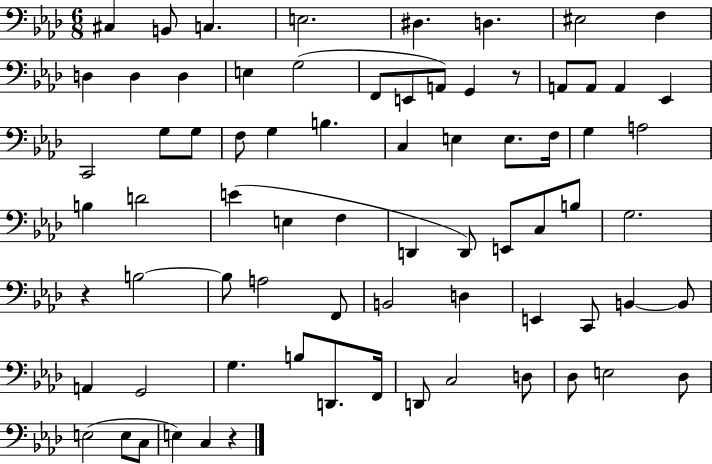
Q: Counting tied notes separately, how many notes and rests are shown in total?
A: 74